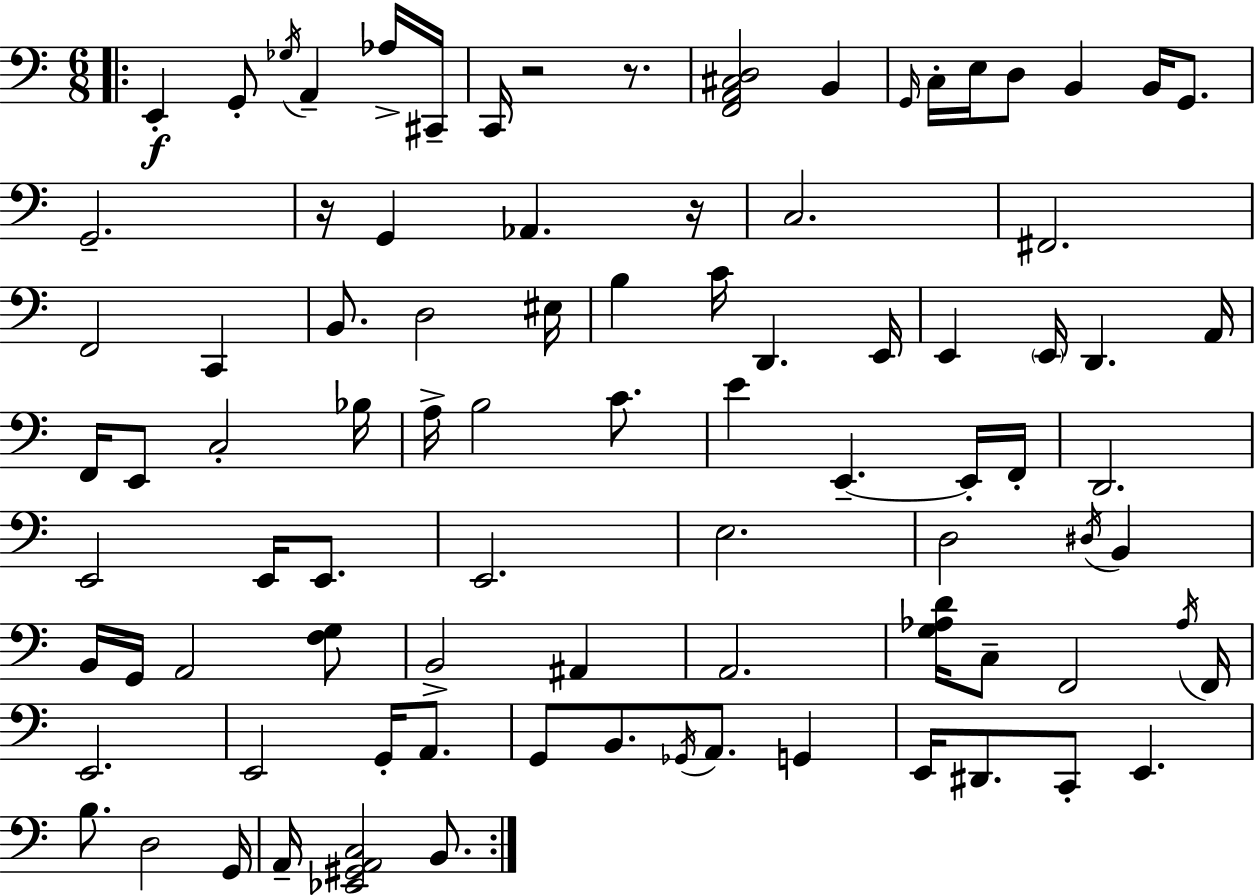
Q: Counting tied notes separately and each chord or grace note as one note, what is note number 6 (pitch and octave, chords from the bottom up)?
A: C#2